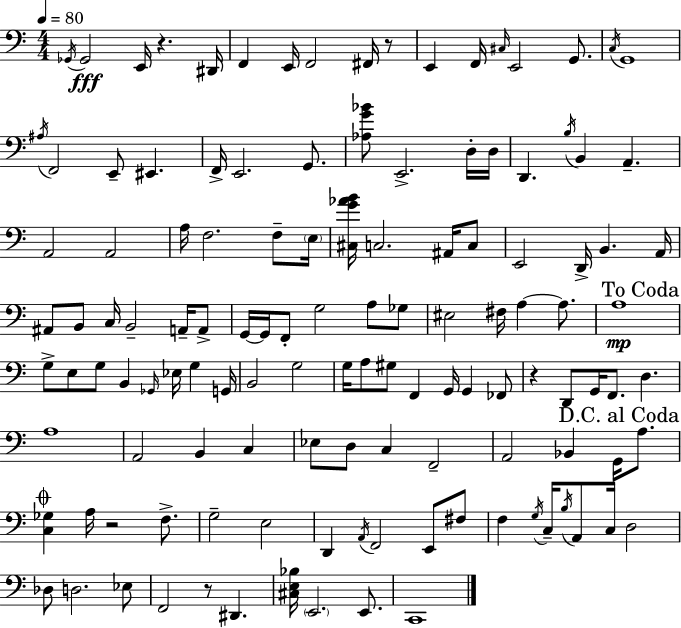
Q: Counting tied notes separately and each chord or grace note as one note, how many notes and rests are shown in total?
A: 125